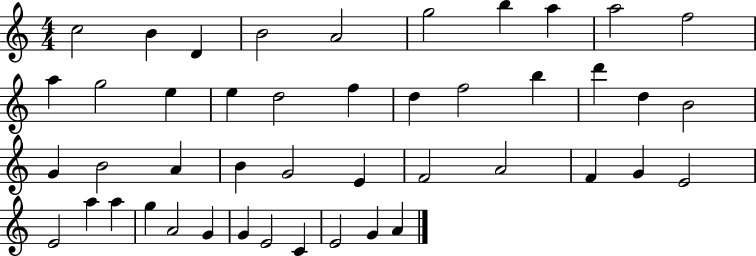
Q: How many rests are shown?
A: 0